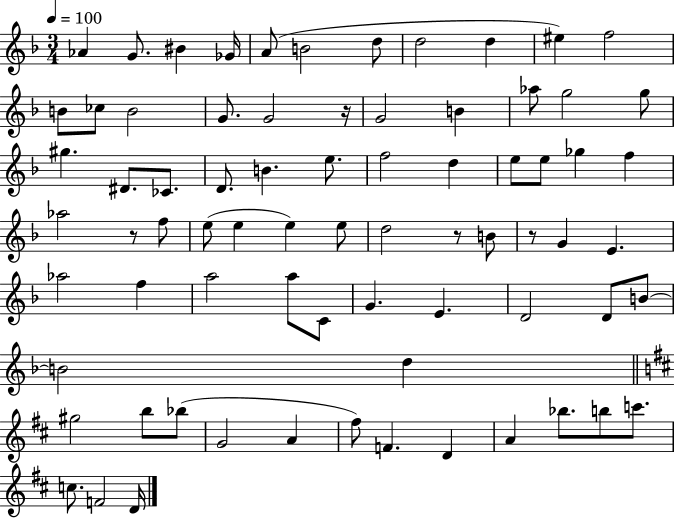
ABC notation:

X:1
T:
M:3/4
L:1/8
Q:1/4=100
K:F
_A2 G3/2 ^B2 _G/2 | (A =B4 d | d4 d2 | ^e2) f4 |
=B _c =B4 | G3/2 G4 z/2 | G4 =B2 | _a g4 g |
^g3 ^D3/2 _C3/2 | D3/2 =B3 e3/2 | f4 d2 | e e _g2 f2 |
_a4 z f | (e e2 e2) e | d4 z =B | z G2 E3 |
_a4 f2 | a4 a C | G3 E3 | D4 D =B- |
=B4 d2 ||
K:Bm
^g4 b (_b | G4 A2 | f) =F3 D2 | A2 _b3/2 =b =c'3/2 |
=c3/2 =F4 D/2 |]